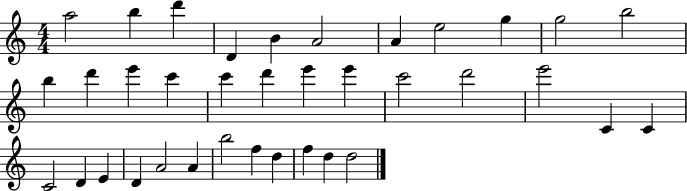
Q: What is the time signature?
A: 4/4